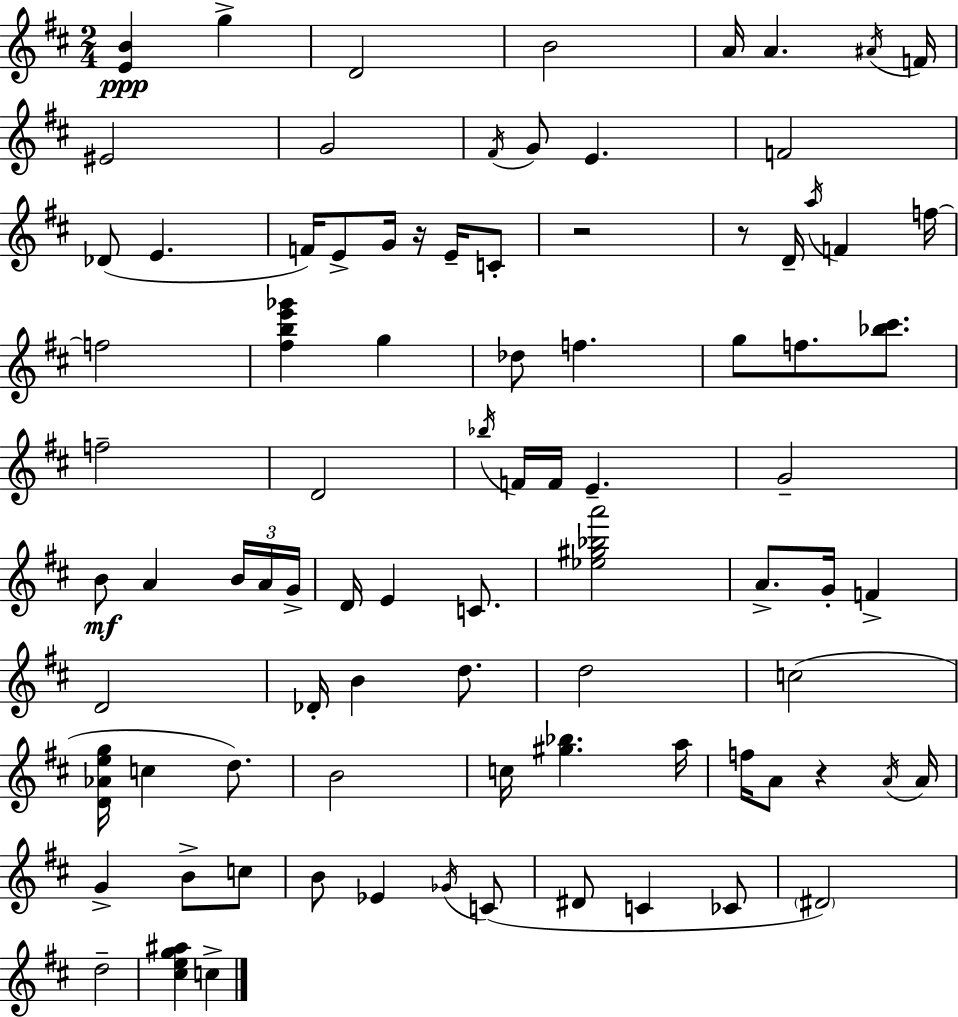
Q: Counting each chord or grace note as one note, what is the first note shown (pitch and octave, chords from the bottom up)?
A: [E4,B4]